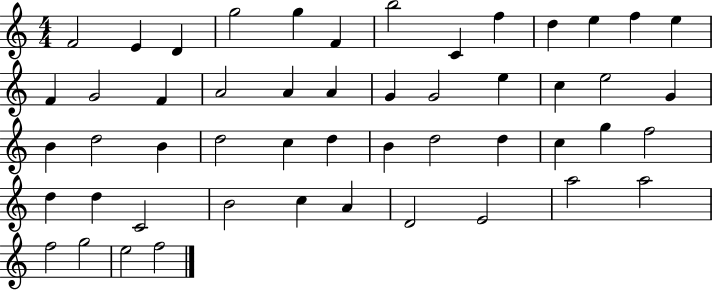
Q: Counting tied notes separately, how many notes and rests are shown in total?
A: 51